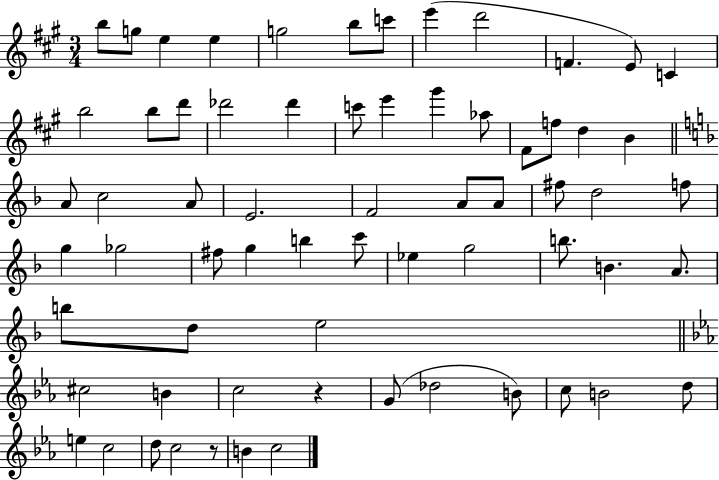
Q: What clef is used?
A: treble